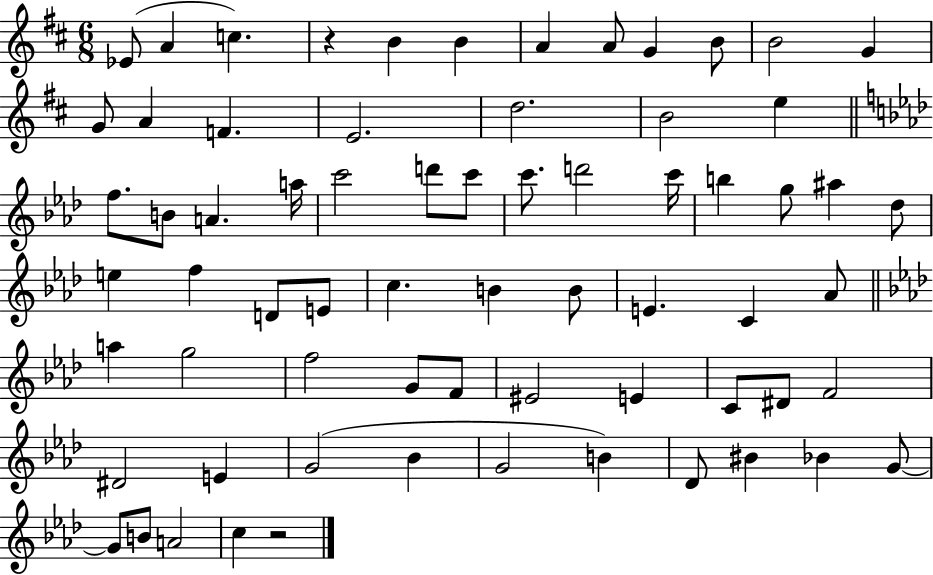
Eb4/e A4/q C5/q. R/q B4/q B4/q A4/q A4/e G4/q B4/e B4/h G4/q G4/e A4/q F4/q. E4/h. D5/h. B4/h E5/q F5/e. B4/e A4/q. A5/s C6/h D6/e C6/e C6/e. D6/h C6/s B5/q G5/e A#5/q Db5/e E5/q F5/q D4/e E4/e C5/q. B4/q B4/e E4/q. C4/q Ab4/e A5/q G5/h F5/h G4/e F4/e E#4/h E4/q C4/e D#4/e F4/h D#4/h E4/q G4/h Bb4/q G4/h B4/q Db4/e B#4/q Bb4/q G4/e G4/e B4/e A4/h C5/q R/h